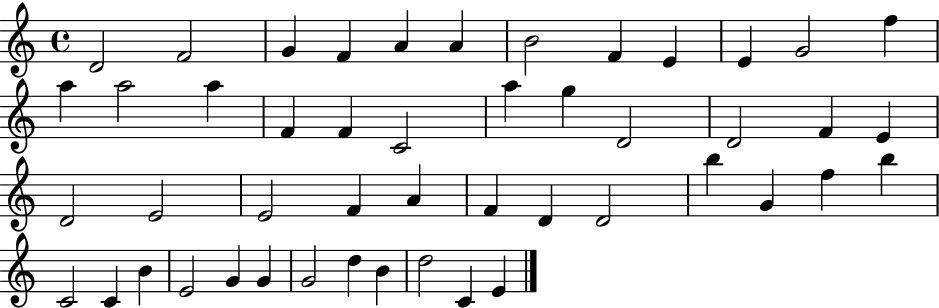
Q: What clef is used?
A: treble